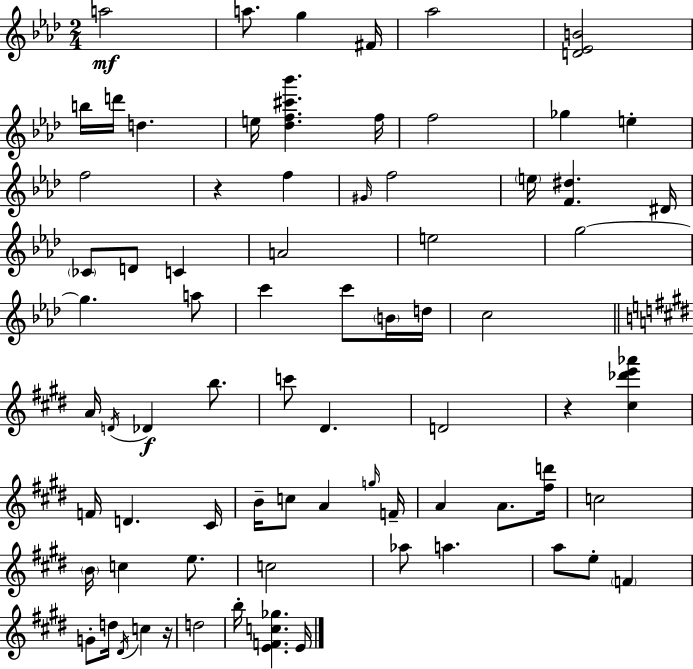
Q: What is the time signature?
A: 2/4